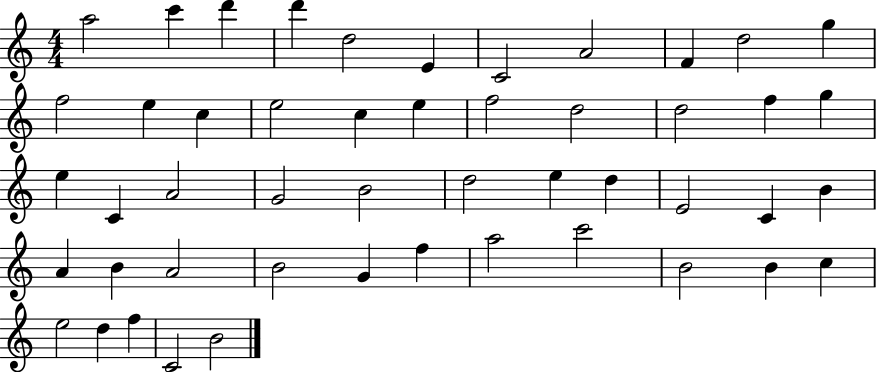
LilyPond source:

{
  \clef treble
  \numericTimeSignature
  \time 4/4
  \key c \major
  a''2 c'''4 d'''4 | d'''4 d''2 e'4 | c'2 a'2 | f'4 d''2 g''4 | \break f''2 e''4 c''4 | e''2 c''4 e''4 | f''2 d''2 | d''2 f''4 g''4 | \break e''4 c'4 a'2 | g'2 b'2 | d''2 e''4 d''4 | e'2 c'4 b'4 | \break a'4 b'4 a'2 | b'2 g'4 f''4 | a''2 c'''2 | b'2 b'4 c''4 | \break e''2 d''4 f''4 | c'2 b'2 | \bar "|."
}